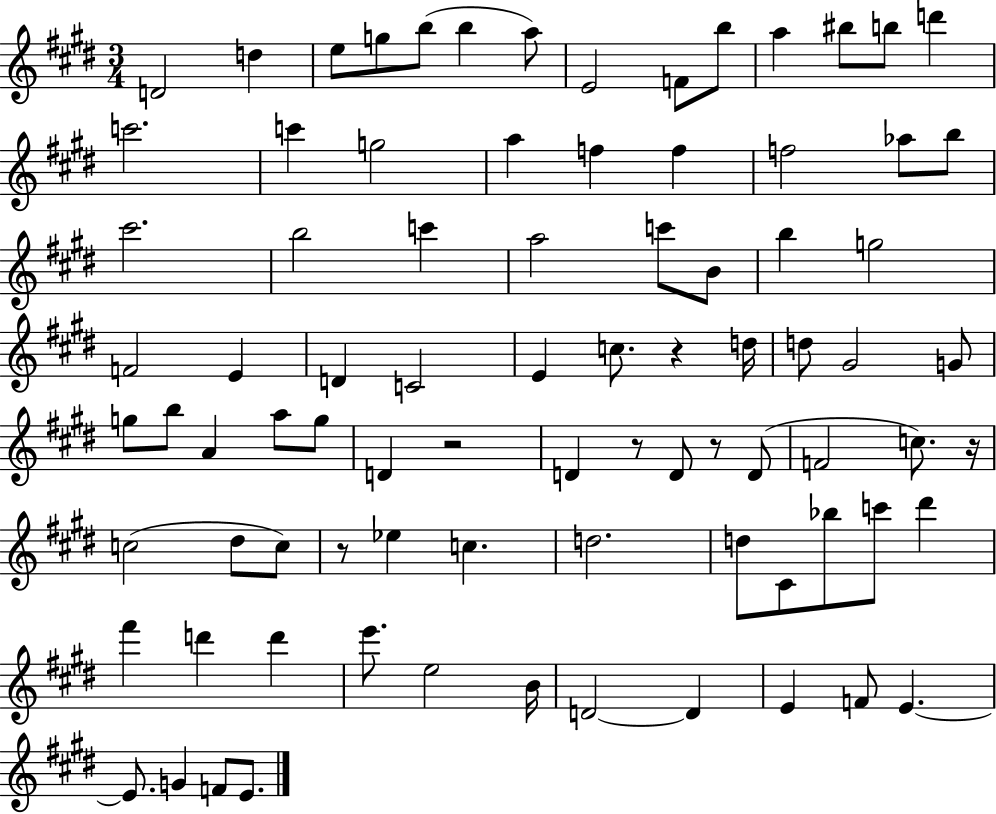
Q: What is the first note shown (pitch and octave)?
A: D4